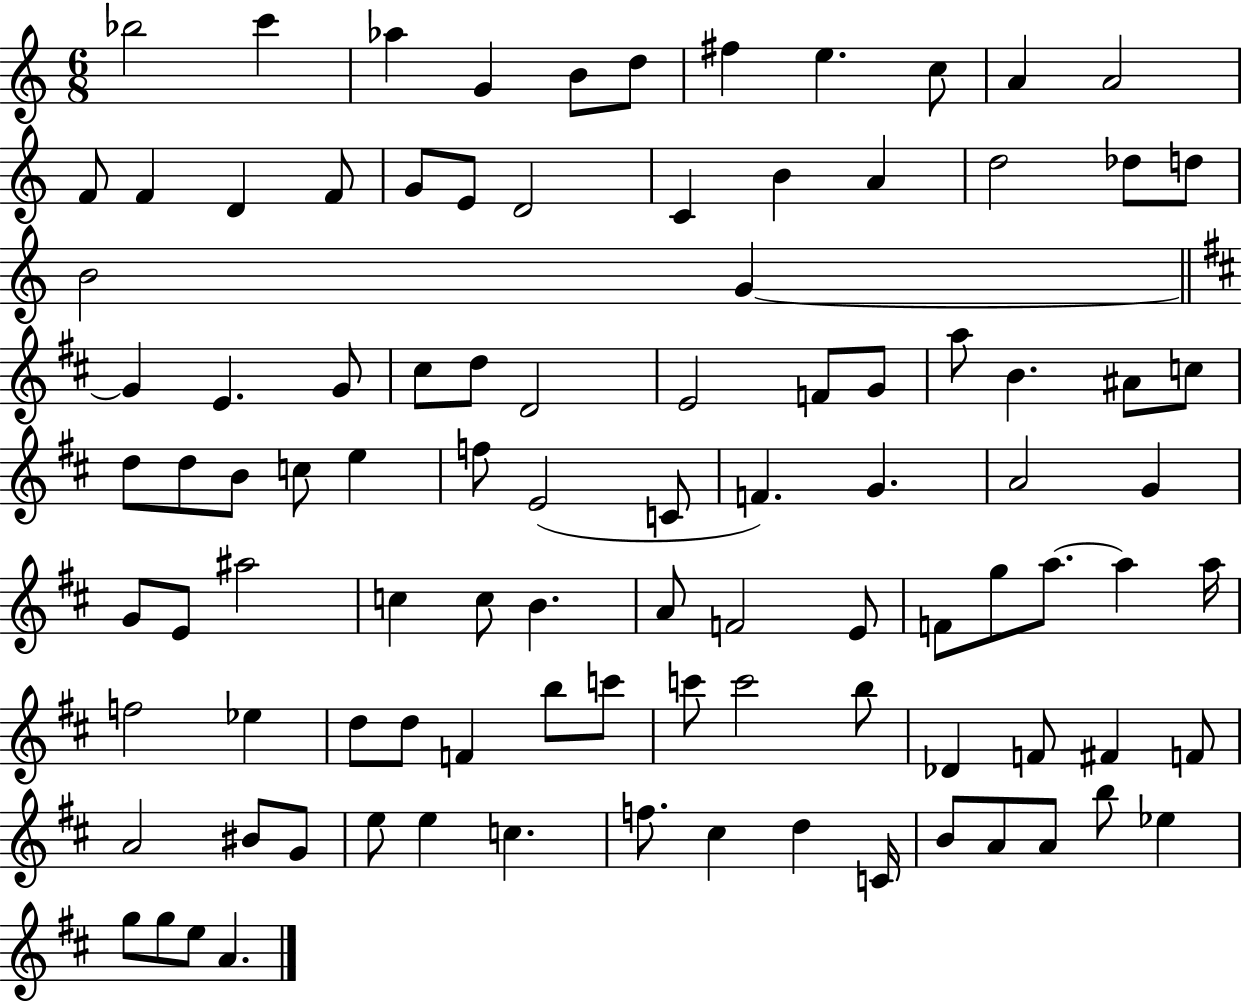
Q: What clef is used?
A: treble